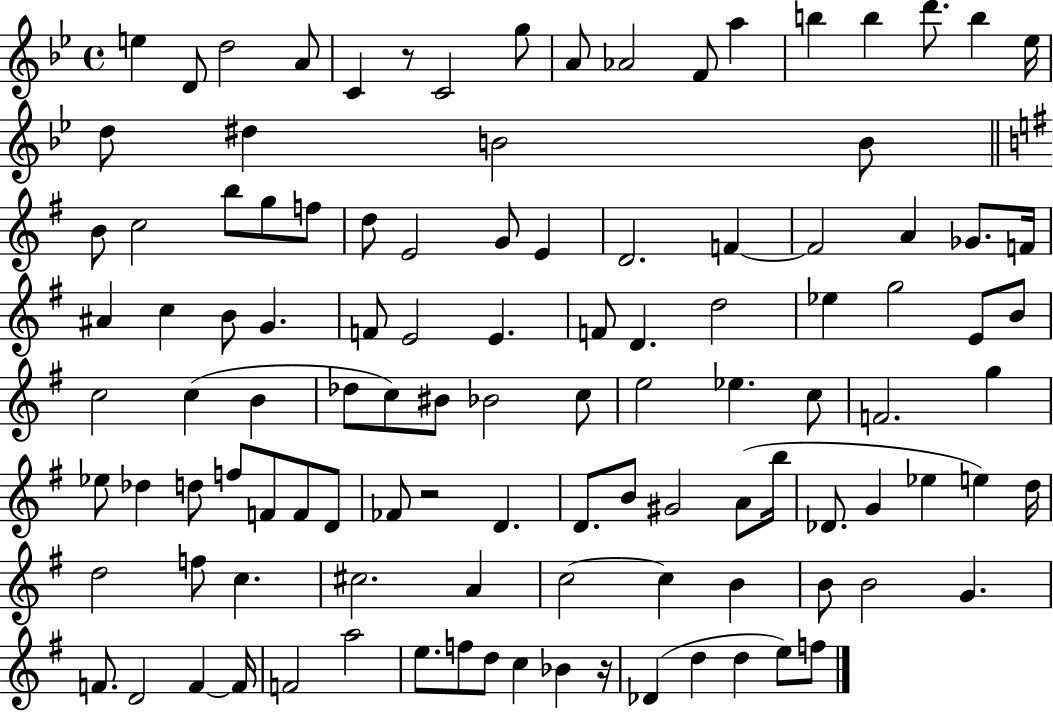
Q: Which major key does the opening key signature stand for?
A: Bb major